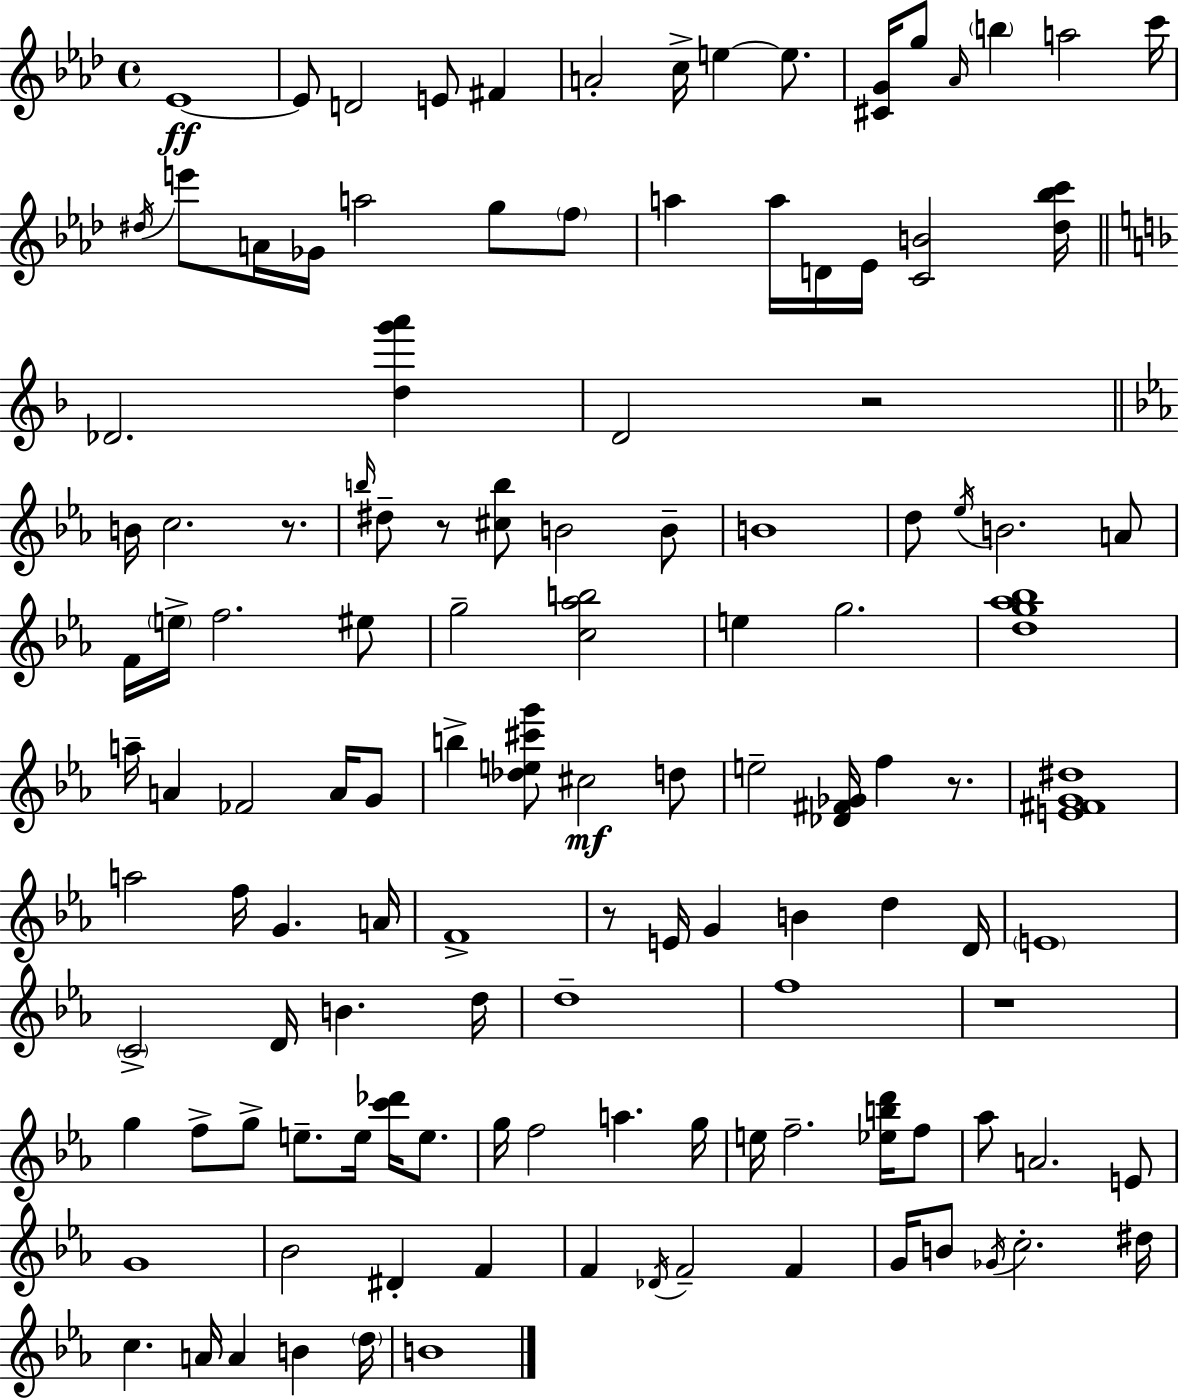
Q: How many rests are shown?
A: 6